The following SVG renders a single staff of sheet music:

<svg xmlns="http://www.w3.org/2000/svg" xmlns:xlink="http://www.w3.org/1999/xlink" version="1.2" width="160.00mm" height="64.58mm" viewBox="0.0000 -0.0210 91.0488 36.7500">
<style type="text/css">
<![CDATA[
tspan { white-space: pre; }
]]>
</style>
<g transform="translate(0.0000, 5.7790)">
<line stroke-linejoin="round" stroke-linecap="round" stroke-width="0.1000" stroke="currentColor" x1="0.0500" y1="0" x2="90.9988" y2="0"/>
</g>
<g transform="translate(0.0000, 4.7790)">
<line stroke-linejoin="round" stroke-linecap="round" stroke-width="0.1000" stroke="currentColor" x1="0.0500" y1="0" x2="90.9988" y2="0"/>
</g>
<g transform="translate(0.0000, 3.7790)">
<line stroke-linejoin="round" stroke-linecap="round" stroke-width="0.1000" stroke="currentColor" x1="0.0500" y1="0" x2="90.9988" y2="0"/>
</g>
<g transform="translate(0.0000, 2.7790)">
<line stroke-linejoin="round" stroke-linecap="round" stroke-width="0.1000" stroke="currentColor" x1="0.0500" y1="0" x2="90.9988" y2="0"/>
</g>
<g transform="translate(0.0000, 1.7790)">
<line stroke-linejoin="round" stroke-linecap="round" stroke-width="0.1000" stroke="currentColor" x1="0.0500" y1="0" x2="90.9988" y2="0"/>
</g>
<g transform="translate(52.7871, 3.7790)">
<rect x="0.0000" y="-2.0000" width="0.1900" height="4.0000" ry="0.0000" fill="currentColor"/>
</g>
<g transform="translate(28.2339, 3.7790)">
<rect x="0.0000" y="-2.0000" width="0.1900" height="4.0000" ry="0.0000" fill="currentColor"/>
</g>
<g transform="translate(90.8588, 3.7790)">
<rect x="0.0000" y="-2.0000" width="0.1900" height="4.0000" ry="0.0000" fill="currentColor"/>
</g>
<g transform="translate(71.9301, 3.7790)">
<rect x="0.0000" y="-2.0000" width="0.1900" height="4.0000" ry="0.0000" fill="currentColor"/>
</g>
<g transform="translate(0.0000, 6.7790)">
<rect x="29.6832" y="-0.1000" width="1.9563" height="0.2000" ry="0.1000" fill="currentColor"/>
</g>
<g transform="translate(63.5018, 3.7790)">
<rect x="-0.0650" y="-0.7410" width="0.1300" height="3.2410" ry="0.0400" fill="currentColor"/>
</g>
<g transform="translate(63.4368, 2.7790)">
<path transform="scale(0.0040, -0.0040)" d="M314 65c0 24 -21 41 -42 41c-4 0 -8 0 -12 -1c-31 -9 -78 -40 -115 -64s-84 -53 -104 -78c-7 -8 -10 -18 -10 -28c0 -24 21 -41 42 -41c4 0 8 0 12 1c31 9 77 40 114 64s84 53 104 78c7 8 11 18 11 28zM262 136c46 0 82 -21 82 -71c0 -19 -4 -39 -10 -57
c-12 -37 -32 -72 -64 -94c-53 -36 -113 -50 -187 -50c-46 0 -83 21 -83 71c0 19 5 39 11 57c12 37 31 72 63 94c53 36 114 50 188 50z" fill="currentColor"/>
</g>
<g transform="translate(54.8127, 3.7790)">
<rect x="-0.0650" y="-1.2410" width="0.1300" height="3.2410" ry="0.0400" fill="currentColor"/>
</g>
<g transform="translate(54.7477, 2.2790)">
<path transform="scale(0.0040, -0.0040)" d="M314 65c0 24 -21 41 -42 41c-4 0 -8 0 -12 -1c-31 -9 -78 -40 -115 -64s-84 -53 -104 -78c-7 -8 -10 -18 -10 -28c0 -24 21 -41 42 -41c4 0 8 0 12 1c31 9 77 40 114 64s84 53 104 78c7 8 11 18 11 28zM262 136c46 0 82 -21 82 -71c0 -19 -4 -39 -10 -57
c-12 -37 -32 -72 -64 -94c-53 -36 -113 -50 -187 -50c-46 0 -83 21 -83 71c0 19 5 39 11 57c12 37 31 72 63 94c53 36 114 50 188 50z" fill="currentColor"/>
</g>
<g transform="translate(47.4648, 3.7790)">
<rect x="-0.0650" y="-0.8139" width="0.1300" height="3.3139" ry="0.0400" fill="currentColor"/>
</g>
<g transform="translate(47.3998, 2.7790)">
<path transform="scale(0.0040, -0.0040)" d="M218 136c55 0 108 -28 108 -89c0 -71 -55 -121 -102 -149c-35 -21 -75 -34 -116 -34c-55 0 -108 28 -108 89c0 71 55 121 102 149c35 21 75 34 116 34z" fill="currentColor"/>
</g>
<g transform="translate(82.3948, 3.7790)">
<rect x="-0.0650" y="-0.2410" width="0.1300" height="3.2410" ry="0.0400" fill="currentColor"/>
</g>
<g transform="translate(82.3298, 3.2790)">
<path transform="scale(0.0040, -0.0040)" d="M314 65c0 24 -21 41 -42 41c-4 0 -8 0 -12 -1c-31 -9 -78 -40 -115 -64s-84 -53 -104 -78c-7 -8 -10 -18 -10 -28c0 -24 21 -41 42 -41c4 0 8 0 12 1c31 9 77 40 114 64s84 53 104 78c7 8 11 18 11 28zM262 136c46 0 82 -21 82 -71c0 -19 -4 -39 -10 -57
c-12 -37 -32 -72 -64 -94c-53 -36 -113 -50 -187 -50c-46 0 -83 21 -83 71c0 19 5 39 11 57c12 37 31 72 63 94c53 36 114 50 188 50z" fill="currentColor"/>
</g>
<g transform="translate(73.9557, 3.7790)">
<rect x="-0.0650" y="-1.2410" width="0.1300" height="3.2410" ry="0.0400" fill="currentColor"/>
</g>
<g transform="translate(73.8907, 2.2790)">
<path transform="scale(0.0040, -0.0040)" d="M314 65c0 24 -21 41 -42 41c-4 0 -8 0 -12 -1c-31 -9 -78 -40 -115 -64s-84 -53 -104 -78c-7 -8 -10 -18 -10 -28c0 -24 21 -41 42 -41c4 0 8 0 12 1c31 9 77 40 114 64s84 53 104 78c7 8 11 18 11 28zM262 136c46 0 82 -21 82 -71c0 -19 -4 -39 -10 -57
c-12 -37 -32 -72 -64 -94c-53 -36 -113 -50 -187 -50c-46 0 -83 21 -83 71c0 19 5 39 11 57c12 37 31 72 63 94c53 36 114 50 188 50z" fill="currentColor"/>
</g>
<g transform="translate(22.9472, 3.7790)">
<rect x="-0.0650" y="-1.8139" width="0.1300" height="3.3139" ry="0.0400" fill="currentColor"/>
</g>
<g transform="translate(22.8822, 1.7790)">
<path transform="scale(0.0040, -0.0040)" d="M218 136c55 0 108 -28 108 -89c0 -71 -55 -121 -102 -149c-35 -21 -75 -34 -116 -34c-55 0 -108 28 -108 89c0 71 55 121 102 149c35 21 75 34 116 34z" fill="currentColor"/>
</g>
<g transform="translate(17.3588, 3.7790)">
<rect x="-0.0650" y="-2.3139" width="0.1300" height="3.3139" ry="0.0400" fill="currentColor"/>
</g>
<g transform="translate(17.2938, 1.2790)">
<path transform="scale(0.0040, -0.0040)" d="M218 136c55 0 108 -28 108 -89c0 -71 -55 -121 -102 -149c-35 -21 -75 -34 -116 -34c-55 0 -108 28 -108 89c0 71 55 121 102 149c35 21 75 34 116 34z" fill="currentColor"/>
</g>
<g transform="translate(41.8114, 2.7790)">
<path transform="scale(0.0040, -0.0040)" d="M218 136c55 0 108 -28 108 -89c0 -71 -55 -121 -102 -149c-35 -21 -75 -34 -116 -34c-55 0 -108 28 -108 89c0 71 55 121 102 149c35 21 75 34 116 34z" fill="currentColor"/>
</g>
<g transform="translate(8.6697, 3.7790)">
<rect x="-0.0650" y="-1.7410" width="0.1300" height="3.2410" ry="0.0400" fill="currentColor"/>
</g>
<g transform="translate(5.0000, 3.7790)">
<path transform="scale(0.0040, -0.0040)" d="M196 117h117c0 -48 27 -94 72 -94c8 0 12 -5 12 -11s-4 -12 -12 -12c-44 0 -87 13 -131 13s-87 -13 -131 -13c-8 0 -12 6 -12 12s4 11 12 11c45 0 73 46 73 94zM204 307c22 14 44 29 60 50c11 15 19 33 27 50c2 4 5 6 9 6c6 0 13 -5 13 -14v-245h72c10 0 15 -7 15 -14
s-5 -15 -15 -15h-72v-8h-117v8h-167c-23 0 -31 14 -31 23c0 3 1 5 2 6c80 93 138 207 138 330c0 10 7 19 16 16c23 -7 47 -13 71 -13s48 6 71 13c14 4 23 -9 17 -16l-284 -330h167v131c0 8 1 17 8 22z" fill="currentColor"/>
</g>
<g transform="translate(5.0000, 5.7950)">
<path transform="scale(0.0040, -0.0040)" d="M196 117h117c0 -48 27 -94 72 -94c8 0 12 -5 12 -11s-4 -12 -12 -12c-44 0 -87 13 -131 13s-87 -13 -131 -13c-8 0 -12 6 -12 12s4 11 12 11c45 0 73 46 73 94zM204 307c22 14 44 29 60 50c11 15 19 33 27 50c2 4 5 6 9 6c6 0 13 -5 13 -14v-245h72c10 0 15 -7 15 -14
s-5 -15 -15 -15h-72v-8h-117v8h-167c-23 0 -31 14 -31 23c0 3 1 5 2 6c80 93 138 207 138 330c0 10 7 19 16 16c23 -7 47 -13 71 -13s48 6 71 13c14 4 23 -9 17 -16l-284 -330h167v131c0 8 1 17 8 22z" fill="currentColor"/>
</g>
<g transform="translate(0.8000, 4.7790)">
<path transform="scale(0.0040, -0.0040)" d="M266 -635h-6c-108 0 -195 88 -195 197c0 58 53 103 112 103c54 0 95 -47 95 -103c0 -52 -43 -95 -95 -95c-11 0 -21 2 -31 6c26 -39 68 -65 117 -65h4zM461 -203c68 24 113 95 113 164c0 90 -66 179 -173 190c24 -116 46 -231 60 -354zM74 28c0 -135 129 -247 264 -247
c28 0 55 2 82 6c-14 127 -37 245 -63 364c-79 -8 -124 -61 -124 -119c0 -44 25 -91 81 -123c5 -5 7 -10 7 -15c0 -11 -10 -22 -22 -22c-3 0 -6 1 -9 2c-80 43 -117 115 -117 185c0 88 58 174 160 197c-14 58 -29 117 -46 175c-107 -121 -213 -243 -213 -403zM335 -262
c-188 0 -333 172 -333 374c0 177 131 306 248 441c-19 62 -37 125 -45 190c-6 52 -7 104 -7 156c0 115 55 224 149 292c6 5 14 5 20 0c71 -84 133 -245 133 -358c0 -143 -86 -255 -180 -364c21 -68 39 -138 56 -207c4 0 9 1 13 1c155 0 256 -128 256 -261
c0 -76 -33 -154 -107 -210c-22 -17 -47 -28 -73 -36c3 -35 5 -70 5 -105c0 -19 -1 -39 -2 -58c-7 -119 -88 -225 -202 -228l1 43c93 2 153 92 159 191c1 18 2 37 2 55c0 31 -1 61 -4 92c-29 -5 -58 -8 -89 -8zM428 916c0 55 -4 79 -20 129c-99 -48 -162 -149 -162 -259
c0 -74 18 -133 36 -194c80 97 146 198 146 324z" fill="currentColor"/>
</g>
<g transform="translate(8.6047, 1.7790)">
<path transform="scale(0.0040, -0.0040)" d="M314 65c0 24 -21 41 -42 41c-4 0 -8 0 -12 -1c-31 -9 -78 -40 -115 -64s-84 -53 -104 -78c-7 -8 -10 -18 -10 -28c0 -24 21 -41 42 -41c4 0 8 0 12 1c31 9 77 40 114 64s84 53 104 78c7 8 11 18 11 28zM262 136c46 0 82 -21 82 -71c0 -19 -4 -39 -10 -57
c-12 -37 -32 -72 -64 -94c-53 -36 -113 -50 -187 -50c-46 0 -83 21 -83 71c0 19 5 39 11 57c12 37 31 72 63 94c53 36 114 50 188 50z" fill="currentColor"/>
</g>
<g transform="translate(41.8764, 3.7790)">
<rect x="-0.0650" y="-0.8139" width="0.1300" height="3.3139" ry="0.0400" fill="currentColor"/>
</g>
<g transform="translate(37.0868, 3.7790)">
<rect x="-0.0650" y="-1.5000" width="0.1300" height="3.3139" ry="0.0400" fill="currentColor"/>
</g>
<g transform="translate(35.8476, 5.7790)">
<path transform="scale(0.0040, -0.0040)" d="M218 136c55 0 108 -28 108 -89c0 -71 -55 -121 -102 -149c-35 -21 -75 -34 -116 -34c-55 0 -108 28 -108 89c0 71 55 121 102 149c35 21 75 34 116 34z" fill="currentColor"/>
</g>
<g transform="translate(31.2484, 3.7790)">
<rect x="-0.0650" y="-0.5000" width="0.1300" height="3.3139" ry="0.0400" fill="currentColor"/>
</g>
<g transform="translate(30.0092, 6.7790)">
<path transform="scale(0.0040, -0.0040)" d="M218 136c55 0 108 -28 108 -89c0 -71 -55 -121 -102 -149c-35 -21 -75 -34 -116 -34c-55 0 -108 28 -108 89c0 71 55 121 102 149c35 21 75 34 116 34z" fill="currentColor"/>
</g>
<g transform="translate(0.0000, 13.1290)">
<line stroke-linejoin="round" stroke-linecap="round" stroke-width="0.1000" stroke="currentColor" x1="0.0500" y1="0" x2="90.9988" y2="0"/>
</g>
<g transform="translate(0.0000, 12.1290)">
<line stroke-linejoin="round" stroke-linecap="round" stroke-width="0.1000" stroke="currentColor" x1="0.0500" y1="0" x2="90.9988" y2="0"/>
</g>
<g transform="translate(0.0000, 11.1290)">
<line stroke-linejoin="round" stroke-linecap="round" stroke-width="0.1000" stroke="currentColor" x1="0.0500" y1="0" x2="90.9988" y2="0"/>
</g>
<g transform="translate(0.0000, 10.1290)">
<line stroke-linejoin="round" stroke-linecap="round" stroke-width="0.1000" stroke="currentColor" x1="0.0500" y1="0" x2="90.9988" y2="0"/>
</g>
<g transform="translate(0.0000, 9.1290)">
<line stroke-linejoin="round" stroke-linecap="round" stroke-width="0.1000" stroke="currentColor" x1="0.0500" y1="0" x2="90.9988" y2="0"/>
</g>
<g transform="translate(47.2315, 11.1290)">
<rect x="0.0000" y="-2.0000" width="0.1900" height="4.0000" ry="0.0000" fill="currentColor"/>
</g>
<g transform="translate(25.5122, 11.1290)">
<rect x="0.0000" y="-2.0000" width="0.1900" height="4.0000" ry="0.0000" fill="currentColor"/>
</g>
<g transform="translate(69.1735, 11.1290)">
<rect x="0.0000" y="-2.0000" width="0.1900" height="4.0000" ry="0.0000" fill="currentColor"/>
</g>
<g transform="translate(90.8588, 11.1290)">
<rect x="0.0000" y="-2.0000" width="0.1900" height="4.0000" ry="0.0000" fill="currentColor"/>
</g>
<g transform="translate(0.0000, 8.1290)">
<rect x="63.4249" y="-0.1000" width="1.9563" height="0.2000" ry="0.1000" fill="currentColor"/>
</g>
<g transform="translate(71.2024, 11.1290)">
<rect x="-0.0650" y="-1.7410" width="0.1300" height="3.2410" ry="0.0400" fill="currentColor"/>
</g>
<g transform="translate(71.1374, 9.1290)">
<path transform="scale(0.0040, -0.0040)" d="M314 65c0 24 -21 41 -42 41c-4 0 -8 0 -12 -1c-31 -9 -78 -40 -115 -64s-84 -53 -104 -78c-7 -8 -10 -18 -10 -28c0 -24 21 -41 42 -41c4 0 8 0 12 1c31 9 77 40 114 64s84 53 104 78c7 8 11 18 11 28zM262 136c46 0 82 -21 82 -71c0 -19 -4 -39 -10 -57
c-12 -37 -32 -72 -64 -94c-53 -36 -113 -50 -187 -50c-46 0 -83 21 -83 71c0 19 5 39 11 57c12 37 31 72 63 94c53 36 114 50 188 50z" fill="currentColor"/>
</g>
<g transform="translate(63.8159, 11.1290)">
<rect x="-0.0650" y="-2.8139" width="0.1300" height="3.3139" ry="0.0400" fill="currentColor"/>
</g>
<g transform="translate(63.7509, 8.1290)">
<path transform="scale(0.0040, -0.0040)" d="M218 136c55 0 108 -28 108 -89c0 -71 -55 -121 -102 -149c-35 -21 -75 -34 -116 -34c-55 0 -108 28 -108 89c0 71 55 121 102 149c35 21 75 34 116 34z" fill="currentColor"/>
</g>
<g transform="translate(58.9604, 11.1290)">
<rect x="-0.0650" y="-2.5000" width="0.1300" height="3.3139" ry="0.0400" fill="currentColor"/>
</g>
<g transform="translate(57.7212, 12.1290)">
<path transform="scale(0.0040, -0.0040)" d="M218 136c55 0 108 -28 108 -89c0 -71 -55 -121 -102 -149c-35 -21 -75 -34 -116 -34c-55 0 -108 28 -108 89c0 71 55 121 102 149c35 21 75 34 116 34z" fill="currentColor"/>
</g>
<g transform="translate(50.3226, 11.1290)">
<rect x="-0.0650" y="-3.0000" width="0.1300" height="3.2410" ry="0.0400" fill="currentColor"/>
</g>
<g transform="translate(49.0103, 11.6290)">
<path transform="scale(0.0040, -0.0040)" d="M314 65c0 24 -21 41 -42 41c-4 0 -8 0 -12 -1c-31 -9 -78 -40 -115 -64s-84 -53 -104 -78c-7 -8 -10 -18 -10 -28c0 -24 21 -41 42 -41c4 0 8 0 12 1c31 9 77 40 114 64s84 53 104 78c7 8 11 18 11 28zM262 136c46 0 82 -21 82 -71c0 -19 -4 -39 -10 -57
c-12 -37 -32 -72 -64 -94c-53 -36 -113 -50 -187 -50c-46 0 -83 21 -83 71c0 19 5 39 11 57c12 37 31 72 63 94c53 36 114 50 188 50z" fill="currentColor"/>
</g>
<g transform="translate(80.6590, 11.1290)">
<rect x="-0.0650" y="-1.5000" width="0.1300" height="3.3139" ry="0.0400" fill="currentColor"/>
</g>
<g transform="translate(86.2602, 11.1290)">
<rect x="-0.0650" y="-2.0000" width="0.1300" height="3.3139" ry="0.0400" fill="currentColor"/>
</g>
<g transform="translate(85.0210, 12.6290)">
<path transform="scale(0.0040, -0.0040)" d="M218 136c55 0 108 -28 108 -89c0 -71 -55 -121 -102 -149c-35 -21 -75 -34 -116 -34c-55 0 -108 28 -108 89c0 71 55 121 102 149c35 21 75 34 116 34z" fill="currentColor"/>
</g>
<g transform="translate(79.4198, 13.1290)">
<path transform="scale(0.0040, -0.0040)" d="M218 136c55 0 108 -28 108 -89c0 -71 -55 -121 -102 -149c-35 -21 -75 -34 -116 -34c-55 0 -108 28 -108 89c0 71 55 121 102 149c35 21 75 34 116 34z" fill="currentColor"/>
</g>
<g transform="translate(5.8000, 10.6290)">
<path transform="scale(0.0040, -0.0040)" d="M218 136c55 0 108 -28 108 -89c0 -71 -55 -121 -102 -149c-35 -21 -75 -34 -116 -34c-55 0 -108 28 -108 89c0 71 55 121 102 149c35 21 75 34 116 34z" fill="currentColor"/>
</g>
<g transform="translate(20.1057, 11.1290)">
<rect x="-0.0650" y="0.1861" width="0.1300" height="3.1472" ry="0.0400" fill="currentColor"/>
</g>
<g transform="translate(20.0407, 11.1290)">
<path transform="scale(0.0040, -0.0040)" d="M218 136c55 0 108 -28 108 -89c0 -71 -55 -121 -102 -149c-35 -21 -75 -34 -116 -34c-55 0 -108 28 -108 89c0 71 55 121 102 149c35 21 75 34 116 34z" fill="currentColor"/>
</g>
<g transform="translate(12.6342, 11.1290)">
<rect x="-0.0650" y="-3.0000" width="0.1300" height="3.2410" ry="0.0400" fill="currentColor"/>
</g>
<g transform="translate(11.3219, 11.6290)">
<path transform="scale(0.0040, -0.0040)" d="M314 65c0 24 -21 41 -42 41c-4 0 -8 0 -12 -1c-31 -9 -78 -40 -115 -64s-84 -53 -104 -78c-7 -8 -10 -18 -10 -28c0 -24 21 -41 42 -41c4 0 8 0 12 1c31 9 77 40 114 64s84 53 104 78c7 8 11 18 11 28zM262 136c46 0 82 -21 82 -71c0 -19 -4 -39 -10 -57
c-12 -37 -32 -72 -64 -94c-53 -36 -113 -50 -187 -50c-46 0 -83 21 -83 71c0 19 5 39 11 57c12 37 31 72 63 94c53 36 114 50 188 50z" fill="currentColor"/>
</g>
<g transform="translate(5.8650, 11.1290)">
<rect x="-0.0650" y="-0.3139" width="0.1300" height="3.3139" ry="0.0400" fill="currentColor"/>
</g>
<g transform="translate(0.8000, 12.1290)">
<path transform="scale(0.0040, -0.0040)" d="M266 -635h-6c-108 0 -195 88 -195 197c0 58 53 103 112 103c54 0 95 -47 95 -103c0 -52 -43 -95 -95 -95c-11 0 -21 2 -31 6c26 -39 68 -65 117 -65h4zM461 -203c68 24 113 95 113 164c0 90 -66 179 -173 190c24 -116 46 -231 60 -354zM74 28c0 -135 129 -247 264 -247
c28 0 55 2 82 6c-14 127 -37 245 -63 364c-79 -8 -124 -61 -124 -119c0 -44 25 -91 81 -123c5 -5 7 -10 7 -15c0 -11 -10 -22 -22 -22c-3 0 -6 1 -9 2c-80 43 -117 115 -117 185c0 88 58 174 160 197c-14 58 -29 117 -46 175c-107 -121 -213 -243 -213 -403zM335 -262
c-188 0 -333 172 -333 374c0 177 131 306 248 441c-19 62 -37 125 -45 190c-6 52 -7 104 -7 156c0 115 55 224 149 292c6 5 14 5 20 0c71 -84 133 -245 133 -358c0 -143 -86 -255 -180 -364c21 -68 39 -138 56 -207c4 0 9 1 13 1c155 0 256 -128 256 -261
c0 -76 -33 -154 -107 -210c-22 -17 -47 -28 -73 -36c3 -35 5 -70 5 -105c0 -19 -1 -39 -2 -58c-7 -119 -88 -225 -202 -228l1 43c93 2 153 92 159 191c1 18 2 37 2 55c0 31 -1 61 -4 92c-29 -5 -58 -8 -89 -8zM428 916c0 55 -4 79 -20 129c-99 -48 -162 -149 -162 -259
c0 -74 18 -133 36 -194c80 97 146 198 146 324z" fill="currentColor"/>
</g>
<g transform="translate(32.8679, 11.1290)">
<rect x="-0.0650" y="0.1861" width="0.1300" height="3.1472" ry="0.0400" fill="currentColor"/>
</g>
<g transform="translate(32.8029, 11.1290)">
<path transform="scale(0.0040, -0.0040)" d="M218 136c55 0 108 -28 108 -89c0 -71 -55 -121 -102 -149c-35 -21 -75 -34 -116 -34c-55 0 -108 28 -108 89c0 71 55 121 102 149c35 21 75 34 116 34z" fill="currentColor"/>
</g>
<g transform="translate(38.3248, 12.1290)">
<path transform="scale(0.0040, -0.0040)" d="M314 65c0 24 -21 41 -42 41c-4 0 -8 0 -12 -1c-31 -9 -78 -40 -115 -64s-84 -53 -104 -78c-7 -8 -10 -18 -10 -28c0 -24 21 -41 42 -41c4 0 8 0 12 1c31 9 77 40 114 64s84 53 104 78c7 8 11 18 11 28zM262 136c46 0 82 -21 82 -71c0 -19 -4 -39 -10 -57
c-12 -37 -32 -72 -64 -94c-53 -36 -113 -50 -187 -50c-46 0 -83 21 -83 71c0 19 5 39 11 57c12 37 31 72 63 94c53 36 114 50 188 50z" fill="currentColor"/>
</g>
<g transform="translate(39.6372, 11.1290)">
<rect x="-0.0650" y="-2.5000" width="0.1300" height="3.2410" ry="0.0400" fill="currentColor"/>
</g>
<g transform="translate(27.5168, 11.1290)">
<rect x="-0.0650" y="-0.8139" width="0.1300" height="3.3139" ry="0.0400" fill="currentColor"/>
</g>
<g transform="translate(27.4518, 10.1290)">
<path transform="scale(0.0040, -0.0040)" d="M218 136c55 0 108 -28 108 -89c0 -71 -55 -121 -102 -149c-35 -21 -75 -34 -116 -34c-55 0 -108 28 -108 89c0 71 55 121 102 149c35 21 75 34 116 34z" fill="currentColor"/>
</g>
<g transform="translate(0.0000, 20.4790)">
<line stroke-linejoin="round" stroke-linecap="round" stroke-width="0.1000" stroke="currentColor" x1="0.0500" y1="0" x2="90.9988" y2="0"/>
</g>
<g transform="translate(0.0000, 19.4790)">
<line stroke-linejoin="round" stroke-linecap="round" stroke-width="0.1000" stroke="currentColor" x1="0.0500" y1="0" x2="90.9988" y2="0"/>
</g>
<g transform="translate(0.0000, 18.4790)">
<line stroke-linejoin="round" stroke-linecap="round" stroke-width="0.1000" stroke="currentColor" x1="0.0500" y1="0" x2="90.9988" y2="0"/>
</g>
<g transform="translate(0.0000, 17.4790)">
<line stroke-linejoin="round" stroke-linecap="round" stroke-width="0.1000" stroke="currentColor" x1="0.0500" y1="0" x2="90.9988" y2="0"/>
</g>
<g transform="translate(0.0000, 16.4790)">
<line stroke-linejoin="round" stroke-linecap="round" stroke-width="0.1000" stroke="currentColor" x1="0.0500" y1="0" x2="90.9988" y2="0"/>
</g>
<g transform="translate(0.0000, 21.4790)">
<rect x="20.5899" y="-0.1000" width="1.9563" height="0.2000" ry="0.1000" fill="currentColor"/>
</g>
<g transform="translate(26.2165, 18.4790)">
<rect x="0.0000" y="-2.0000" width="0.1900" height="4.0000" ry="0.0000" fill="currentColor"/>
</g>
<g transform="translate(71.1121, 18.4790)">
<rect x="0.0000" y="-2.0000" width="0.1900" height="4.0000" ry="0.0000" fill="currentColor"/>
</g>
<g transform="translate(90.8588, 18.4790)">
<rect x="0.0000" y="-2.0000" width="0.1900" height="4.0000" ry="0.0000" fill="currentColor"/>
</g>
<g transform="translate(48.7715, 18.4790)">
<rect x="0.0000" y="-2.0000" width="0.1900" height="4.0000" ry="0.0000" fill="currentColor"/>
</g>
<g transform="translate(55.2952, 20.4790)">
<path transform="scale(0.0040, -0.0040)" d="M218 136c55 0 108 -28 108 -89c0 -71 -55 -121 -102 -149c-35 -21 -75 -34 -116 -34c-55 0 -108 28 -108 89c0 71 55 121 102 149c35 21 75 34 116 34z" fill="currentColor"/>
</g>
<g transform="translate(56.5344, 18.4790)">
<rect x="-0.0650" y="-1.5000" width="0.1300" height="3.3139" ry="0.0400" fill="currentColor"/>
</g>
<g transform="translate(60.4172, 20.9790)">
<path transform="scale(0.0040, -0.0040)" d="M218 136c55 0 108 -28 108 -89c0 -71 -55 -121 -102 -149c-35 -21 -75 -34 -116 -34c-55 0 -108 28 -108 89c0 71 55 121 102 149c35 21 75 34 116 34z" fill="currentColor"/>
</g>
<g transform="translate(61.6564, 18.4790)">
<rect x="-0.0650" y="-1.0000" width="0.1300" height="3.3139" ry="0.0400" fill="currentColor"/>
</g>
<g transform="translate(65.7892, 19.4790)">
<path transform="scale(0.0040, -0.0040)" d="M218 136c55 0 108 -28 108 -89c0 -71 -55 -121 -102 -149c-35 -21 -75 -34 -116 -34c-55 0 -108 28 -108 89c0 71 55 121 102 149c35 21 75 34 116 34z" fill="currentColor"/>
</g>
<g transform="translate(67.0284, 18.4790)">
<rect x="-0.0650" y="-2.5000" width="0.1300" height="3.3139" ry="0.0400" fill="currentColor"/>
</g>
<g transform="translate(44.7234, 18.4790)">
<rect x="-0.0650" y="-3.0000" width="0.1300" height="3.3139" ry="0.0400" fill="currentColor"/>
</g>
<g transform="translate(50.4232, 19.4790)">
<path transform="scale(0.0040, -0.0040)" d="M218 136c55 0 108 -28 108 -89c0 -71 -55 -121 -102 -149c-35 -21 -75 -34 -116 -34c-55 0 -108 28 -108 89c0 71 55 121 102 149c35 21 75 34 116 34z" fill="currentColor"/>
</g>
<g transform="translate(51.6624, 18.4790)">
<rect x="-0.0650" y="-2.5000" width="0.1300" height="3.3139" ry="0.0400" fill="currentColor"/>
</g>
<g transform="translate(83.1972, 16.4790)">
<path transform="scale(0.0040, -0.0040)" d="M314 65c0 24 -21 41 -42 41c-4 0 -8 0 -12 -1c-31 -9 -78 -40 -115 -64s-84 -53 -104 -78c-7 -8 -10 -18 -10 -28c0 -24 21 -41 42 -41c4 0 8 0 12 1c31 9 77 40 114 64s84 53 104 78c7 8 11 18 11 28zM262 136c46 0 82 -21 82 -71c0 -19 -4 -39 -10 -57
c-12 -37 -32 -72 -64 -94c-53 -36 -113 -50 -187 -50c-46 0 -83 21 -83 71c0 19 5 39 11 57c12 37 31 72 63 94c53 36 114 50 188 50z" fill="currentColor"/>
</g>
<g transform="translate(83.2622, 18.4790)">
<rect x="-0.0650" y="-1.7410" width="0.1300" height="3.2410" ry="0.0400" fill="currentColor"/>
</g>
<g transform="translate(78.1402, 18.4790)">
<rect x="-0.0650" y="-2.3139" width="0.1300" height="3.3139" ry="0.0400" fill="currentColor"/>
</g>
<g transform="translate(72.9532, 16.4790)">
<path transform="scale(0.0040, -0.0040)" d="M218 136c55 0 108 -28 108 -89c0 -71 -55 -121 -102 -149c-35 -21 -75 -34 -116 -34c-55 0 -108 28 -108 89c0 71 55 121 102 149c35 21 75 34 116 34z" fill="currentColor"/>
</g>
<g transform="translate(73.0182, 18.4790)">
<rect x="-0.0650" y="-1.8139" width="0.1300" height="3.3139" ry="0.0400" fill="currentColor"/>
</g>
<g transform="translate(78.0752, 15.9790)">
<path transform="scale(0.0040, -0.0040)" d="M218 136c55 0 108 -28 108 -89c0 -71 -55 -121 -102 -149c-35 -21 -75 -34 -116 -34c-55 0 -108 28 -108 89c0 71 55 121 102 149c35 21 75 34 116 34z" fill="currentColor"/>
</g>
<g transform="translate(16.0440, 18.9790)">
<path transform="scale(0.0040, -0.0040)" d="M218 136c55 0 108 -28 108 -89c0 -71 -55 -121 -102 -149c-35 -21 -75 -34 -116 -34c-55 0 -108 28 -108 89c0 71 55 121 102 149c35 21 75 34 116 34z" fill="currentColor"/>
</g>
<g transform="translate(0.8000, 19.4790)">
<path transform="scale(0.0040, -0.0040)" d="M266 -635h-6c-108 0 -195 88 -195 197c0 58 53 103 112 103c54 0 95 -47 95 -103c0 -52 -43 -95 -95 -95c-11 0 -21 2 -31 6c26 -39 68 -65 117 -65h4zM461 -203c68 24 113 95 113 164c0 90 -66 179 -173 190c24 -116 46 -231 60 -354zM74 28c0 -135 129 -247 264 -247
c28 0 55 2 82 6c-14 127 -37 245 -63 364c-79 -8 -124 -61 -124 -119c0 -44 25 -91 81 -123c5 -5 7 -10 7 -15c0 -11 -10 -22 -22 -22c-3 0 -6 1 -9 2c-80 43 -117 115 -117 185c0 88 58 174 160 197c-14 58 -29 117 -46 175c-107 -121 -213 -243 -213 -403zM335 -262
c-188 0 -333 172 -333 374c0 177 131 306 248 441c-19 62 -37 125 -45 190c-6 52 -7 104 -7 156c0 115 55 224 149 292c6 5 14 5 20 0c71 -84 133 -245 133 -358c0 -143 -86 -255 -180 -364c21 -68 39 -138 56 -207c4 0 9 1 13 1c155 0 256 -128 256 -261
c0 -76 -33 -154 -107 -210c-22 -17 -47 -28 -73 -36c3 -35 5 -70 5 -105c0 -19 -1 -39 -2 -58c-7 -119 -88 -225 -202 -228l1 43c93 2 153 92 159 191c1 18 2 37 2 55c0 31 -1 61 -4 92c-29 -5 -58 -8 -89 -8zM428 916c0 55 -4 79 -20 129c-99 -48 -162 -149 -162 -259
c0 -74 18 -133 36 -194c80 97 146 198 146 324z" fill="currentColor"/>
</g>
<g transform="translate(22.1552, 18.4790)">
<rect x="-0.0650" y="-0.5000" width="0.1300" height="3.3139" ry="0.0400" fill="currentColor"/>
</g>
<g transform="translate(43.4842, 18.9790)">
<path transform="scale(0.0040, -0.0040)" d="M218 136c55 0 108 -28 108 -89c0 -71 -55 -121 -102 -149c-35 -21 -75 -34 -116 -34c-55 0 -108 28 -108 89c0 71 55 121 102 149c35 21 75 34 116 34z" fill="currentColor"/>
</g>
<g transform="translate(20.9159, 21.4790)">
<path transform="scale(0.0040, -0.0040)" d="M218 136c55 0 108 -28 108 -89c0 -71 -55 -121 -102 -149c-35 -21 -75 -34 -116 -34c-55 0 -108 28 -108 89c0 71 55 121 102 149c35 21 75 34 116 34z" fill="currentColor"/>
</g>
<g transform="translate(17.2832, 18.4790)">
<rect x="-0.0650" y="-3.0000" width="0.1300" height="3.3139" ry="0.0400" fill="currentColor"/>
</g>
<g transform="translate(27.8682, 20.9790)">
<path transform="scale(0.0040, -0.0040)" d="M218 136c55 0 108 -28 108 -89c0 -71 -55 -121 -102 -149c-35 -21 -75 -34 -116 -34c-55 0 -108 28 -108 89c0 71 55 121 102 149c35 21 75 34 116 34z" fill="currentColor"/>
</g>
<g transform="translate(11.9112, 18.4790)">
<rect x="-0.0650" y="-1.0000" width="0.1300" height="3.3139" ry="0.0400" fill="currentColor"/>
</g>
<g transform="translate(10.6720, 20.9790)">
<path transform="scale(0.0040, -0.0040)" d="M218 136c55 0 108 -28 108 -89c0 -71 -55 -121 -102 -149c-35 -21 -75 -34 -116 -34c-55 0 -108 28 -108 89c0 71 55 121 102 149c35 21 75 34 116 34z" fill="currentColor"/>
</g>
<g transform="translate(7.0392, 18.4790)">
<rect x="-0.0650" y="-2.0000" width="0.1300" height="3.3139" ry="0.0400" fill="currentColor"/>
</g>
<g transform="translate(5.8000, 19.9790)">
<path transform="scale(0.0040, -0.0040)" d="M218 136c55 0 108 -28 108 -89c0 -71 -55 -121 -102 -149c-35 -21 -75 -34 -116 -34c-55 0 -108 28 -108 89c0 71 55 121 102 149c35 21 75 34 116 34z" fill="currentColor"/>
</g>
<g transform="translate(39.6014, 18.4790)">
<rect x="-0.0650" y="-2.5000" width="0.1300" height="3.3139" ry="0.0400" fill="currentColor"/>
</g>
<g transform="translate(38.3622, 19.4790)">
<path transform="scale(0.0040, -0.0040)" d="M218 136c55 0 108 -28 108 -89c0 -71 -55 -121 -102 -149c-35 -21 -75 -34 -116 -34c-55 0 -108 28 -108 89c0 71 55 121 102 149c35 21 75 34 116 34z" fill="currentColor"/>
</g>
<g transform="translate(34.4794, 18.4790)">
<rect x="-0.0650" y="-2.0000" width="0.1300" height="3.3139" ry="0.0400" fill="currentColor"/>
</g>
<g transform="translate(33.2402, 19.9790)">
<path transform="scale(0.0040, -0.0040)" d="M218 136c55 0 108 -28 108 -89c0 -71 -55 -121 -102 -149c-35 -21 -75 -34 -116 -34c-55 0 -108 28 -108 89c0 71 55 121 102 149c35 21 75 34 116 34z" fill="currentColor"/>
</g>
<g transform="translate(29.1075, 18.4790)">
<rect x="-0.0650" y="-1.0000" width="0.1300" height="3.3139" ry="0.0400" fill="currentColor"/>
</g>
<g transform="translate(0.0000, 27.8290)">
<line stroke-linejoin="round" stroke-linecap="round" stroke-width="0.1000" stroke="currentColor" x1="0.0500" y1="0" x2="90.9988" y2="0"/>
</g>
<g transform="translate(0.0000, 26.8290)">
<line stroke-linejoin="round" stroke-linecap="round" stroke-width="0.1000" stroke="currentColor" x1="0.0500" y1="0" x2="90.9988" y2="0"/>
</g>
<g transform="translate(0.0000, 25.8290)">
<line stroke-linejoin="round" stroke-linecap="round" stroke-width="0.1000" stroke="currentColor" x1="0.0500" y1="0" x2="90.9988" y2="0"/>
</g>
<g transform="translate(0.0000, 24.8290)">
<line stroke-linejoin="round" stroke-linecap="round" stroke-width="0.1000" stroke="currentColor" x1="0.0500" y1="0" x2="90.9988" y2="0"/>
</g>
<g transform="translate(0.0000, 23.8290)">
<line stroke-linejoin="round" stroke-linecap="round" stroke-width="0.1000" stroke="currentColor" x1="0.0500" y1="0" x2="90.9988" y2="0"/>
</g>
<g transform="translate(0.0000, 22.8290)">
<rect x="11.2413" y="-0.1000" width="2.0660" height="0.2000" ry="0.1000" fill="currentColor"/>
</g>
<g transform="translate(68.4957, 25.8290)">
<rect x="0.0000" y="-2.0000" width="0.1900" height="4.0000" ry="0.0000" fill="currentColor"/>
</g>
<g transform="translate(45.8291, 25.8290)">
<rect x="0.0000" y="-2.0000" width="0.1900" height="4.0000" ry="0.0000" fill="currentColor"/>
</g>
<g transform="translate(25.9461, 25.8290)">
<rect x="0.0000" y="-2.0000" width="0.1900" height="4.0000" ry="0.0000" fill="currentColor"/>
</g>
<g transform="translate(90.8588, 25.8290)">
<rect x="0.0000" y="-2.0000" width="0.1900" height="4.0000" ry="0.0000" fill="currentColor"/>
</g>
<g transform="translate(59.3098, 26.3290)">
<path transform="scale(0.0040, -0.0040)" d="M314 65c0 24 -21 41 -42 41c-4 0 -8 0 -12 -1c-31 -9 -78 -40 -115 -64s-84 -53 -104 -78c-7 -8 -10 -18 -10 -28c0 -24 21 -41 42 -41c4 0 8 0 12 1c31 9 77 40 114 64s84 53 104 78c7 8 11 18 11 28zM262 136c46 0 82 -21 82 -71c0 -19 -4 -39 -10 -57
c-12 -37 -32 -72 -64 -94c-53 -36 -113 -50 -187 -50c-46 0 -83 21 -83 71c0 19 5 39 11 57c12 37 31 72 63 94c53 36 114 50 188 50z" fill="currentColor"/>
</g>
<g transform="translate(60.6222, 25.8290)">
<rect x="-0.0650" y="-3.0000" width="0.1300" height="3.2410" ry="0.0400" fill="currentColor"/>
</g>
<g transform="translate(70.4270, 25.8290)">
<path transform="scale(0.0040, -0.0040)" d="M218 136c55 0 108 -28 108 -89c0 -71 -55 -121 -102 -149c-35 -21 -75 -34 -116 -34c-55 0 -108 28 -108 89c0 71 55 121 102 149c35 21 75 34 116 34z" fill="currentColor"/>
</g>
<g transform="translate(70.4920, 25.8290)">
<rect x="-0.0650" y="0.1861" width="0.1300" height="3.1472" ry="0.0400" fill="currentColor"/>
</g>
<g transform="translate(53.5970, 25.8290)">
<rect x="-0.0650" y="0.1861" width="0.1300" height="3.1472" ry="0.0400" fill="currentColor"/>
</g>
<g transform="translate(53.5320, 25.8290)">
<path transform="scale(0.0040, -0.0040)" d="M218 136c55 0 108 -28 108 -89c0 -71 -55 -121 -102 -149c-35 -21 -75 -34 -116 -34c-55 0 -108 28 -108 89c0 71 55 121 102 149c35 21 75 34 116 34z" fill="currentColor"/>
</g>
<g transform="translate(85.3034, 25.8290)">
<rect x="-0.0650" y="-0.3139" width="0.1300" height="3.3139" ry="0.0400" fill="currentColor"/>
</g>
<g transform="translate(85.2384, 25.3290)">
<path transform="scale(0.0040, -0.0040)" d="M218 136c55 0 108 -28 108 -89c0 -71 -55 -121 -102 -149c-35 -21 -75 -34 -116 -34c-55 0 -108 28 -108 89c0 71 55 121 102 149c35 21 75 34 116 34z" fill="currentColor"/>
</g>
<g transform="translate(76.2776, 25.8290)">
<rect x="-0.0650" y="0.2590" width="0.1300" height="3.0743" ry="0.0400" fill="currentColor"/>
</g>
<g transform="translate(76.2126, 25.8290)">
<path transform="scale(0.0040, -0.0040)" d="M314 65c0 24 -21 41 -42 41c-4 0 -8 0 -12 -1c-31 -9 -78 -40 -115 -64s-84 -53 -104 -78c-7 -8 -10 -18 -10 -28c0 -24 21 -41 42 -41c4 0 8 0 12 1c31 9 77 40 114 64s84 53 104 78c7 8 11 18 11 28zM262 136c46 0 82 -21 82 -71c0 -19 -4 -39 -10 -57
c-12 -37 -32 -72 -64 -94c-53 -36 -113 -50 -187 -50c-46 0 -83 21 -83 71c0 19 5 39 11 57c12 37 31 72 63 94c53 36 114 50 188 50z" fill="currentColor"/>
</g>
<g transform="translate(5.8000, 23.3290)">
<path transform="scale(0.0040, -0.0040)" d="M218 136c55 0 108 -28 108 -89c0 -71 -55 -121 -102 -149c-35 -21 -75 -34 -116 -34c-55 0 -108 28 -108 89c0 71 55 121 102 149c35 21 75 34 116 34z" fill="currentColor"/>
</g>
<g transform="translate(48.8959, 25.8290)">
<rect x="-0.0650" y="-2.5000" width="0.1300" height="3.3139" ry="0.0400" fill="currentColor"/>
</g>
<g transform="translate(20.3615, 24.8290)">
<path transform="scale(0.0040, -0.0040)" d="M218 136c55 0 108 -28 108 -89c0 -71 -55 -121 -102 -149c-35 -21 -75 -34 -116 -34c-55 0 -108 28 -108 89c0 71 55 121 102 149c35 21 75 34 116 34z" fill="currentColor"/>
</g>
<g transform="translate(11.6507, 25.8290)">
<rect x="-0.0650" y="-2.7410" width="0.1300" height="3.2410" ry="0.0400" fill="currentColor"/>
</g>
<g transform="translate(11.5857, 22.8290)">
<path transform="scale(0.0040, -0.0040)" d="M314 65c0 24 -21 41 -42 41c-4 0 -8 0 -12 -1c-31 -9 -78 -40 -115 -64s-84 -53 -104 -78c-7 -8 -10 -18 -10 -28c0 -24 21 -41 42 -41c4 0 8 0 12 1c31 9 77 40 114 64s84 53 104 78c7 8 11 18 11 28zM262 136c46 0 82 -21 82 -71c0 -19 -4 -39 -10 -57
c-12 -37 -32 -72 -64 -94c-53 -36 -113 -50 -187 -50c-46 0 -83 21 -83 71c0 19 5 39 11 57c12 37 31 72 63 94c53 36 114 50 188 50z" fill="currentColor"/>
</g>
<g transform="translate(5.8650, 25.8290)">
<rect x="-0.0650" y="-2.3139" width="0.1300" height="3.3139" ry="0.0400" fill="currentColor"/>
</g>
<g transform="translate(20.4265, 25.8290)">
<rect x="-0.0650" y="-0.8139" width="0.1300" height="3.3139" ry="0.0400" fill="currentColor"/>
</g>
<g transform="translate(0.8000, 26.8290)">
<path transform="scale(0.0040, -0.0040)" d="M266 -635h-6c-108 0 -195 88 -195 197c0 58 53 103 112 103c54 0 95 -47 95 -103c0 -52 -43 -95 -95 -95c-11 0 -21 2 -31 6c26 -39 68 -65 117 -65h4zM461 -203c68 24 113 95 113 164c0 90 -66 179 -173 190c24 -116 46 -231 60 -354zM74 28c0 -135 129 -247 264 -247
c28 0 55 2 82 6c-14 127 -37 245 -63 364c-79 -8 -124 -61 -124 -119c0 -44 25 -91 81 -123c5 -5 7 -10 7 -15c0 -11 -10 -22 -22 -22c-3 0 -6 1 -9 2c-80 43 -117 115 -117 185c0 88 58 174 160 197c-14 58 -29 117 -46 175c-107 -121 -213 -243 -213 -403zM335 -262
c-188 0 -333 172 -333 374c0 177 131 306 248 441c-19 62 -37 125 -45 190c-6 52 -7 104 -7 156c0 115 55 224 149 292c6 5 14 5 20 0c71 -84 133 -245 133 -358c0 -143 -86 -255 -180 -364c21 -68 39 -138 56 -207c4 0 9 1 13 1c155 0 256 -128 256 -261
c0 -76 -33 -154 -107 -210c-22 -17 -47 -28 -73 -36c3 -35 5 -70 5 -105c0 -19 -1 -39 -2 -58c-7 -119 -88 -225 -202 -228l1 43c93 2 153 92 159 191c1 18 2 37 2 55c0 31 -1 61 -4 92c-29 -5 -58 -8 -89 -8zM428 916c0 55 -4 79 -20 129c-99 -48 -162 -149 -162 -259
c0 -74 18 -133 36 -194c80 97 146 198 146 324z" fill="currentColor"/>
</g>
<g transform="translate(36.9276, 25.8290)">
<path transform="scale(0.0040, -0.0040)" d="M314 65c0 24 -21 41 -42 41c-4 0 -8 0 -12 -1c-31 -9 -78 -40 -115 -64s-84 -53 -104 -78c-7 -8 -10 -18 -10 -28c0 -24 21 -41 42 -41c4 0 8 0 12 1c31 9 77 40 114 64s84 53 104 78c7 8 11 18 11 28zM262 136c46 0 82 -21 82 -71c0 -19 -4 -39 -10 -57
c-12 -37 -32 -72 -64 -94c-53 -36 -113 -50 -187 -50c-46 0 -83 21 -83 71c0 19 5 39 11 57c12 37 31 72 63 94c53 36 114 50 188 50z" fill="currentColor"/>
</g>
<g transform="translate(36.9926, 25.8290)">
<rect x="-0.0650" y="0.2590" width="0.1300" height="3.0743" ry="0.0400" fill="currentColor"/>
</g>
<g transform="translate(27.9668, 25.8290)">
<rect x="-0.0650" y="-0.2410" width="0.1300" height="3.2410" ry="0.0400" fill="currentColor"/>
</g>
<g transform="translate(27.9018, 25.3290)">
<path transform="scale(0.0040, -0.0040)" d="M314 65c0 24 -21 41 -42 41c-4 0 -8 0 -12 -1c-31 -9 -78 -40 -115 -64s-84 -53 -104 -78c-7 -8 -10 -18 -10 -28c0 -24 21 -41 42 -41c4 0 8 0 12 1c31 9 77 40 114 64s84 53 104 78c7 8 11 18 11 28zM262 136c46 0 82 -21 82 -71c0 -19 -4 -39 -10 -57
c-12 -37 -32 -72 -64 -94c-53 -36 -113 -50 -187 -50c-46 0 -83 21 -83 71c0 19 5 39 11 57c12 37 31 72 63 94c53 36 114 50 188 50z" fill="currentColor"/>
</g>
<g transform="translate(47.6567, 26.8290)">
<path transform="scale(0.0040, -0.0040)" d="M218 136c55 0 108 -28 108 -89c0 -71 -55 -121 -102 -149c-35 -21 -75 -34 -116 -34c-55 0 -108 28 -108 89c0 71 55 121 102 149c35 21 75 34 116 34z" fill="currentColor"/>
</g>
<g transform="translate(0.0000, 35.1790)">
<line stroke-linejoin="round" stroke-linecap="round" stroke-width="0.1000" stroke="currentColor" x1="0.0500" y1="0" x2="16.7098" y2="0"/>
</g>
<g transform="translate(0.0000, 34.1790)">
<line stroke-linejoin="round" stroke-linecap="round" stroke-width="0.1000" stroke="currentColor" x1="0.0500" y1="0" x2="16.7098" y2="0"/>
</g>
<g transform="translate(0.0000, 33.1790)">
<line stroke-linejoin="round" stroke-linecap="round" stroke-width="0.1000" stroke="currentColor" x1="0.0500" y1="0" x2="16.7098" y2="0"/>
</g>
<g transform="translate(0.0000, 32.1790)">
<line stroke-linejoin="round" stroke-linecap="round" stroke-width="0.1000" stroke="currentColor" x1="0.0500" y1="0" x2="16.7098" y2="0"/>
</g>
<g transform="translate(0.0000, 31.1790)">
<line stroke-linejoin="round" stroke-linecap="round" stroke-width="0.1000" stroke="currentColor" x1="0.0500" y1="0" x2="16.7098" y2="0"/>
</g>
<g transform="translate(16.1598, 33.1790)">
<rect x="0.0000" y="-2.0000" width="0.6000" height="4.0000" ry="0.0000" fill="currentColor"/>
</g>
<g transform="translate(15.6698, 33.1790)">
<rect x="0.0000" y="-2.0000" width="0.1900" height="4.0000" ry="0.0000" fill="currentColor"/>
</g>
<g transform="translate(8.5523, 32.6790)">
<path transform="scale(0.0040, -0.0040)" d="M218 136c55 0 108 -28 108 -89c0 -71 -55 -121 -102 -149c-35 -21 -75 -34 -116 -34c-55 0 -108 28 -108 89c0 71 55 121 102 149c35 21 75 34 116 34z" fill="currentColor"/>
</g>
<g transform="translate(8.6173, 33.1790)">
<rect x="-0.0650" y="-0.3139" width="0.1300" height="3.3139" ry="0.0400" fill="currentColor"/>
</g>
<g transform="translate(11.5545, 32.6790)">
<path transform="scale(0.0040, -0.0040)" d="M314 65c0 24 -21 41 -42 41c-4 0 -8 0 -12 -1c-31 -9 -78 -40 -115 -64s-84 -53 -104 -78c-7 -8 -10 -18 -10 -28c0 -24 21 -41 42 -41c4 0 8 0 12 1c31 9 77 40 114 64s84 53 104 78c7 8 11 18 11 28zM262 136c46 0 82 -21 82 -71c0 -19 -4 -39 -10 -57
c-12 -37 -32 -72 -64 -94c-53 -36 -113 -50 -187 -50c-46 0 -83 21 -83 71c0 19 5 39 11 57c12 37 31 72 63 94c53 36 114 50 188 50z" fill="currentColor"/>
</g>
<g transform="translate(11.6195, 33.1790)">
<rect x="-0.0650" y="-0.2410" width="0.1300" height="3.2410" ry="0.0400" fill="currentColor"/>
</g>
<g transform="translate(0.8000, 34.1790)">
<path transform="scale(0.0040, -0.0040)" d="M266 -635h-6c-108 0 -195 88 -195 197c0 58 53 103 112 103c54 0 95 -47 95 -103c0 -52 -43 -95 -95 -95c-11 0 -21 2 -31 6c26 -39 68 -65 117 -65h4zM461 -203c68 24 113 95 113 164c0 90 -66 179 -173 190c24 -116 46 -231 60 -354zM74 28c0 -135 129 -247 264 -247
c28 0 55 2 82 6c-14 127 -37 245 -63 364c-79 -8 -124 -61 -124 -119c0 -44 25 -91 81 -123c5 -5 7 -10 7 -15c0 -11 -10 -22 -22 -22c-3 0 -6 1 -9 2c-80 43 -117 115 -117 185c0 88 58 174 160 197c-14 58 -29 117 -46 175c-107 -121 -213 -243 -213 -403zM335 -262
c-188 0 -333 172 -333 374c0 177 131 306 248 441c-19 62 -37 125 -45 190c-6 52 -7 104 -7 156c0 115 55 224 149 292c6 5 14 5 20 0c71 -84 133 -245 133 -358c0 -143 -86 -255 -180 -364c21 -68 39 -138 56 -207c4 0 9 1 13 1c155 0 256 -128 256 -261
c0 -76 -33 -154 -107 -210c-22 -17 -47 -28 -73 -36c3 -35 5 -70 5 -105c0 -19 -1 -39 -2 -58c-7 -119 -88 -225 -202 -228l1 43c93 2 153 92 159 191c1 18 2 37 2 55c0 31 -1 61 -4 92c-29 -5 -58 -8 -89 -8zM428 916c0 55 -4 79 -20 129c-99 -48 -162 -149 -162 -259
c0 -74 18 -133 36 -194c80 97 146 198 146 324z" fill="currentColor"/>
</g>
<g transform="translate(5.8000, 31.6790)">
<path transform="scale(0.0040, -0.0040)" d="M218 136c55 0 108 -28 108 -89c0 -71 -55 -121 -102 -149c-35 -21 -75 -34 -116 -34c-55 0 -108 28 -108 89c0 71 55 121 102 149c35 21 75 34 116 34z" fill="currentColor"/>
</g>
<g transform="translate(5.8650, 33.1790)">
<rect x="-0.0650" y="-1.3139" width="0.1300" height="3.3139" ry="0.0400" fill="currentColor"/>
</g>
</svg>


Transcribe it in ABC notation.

X:1
T:
M:4/4
L:1/8
K:C
f4 g2 f2 | C2 E2 d2 d2 | e4 d4 | e4 c4 |
c2 A4 B2 | d2 B2 G4 | A4 G2 a2 | f4 E2 F2 |
F2 D2 A2 C2 | D2 F2 G2 A2 | G2 E2 D2 G2 | f2 g2 f4 |
g2 a4 d2 | c4 B4 | G2 B2 A4 | B2 B4 c2 |
e2 c2 c4 |]